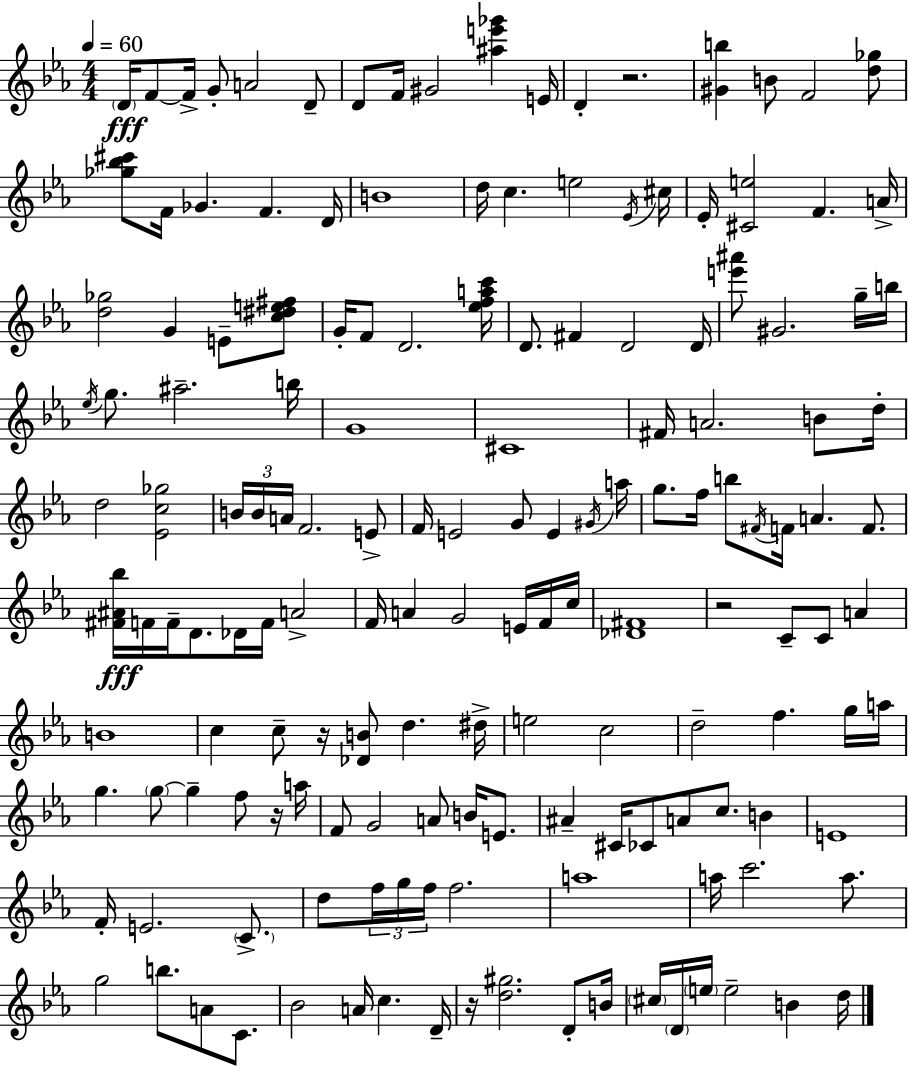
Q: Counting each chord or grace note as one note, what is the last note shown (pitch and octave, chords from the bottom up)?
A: D5